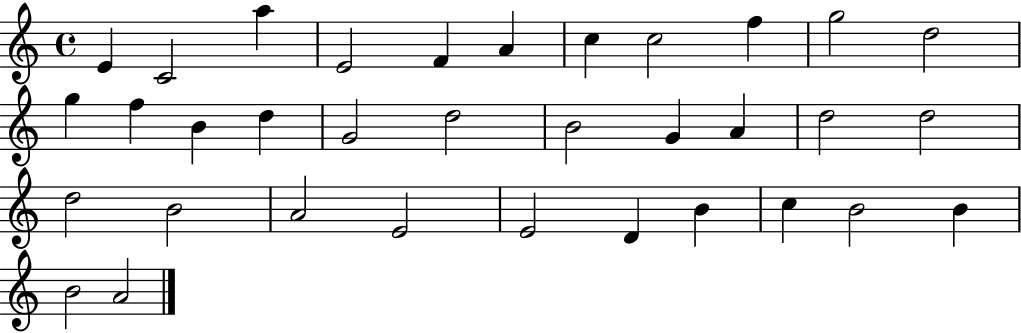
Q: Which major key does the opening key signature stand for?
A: C major